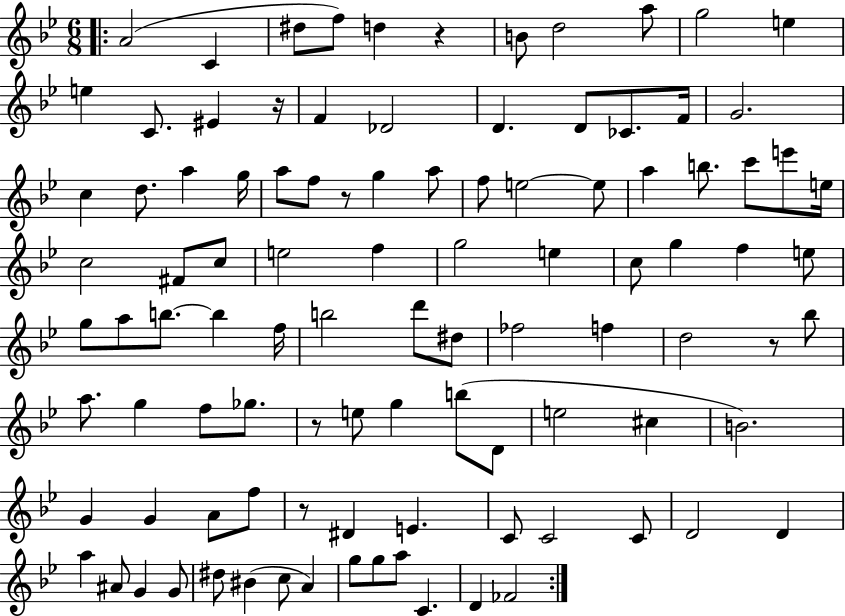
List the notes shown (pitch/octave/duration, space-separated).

A4/h C4/q D#5/e F5/e D5/q R/q B4/e D5/h A5/e G5/h E5/q E5/q C4/e. E#4/q R/s F4/q Db4/h D4/q. D4/e Cb4/e. F4/s G4/h. C5/q D5/e. A5/q G5/s A5/e F5/e R/e G5/q A5/e F5/e E5/h E5/e A5/q B5/e. C6/e E6/e E5/s C5/h F#4/e C5/e E5/h F5/q G5/h E5/q C5/e G5/q F5/q E5/e G5/e A5/e B5/e. B5/q F5/s B5/h D6/e D#5/e Fb5/h F5/q D5/h R/e Bb5/e A5/e. G5/q F5/e Gb5/e. R/e E5/e G5/q B5/e D4/e E5/h C#5/q B4/h. G4/q G4/q A4/e F5/e R/e D#4/q E4/q. C4/e C4/h C4/e D4/h D4/q A5/q A#4/e G4/q G4/e D#5/e B#4/q C5/e A4/q G5/e G5/e A5/e C4/q. D4/q Fb4/h